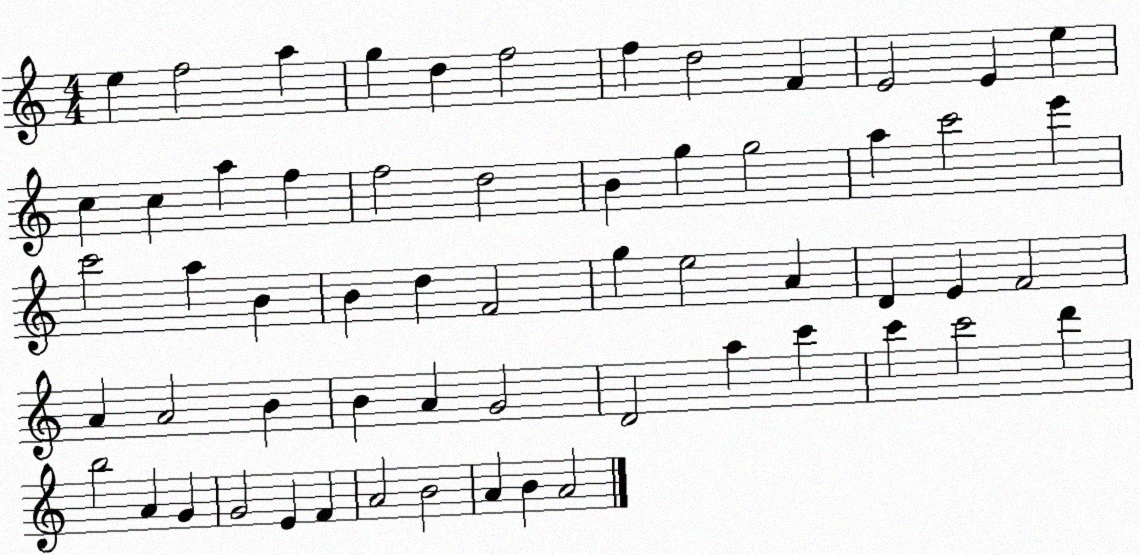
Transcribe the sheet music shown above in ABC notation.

X:1
T:
M:4/4
L:1/8
K:C
e2 f4 a2 | g2 d2 f4 | f2 d4 F2 | E4 E2 e2 |
c2 c2 a2 f2 | f4 d4 | B2 g2 g4 | a2 c'4 e'2 |
c'4 a2 B2 | B2 d2 F4 | g2 e4 A2 | D2 E2 F4 |
A2 A4 B2 | B2 A2 G4 | D4 a2 c'2 | c'2 c'4 d'2 |
b4 A2 G2 | G4 E2 F2 | A4 B4 | A2 B2 A4 |]